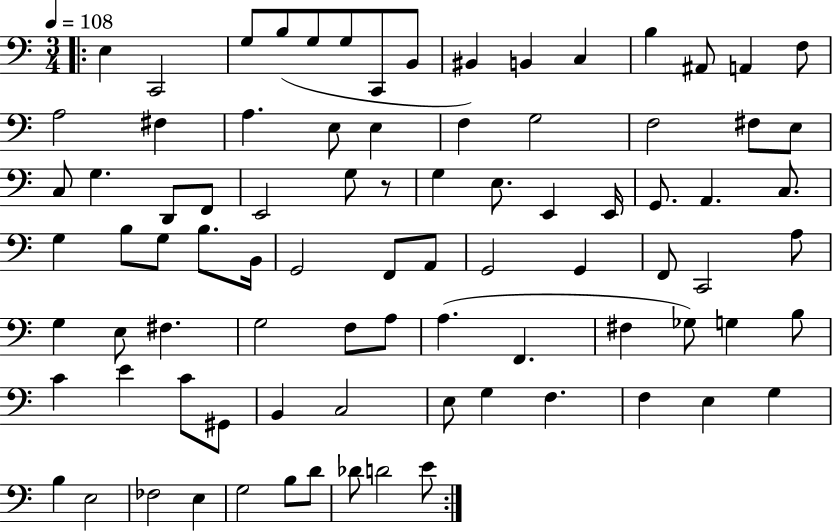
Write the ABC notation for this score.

X:1
T:
M:3/4
L:1/8
Q:1/4=108
K:C clef=bass
|: E,2 C,,4 | G, (B, G, G, C,, B,, | ^B,,2) =B,,2 C,2 | B,2 ^A,, =A,,2 F, |
A,4 ^F,2 | A,3 E, E,2 | F,2 G,4 | F,4 ^F, E, |
C, G,3 D,, F,, | E,,4 G, z | G,2 E,3/2 E,,2 E,,/2 | G,,3/2 A,,3 C,3/2 |
G,2 B, G, B,3/2 B,,/2 | G,,4 F,, A,, | G,,4 G,,2 | F,, C,,4 A, |
G,2 E, ^F,3 | G,4 F, A, | (A,3 F,,3 | ^F,2 _G,) =G,2 B, |
C2 E2 C ^G,, | B,,2 C,4 | E, G,2 F,3 | F,2 E,2 G,2 |
B,2 E,4 | _F,4 E,2 | G,4 B, D | _D =D4 E :|